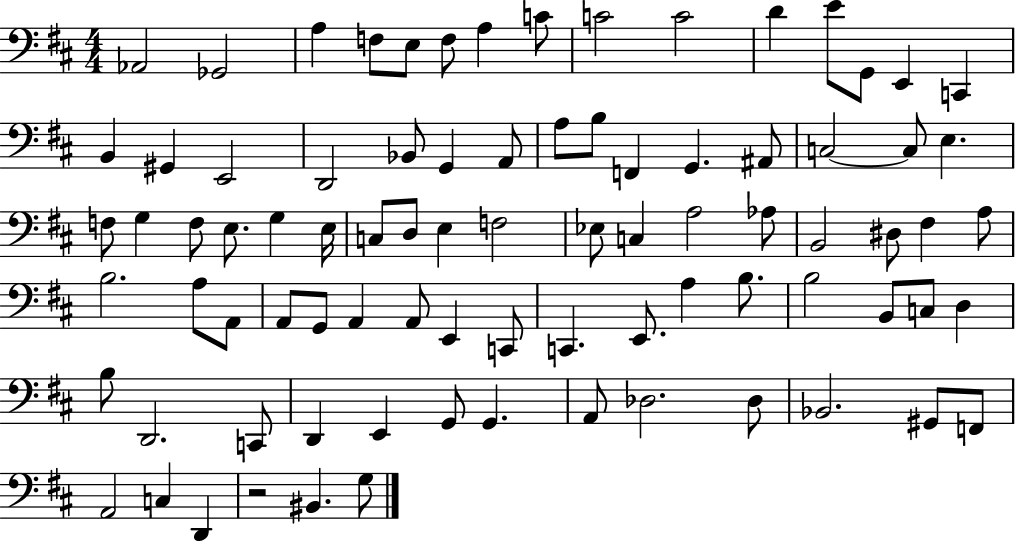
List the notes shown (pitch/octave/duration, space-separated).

Ab2/h Gb2/h A3/q F3/e E3/e F3/e A3/q C4/e C4/h C4/h D4/q E4/e G2/e E2/q C2/q B2/q G#2/q E2/h D2/h Bb2/e G2/q A2/e A3/e B3/e F2/q G2/q. A#2/e C3/h C3/e E3/q. F3/e G3/q F3/e E3/e. G3/q E3/s C3/e D3/e E3/q F3/h Eb3/e C3/q A3/h Ab3/e B2/h D#3/e F#3/q A3/e B3/h. A3/e A2/e A2/e G2/e A2/q A2/e E2/q C2/e C2/q. E2/e. A3/q B3/e. B3/h B2/e C3/e D3/q B3/e D2/h. C2/e D2/q E2/q G2/e G2/q. A2/e Db3/h. Db3/e Bb2/h. G#2/e F2/e A2/h C3/q D2/q R/h B#2/q. G3/e